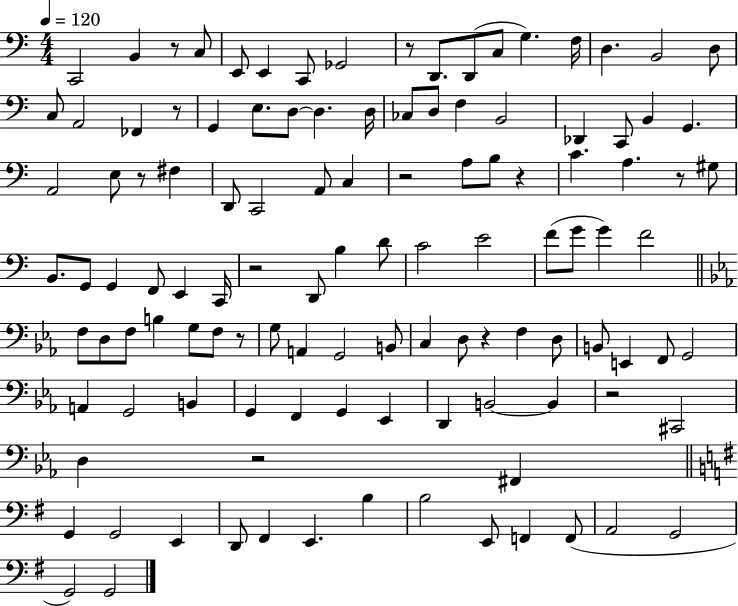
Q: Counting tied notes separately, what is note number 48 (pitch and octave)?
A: E2